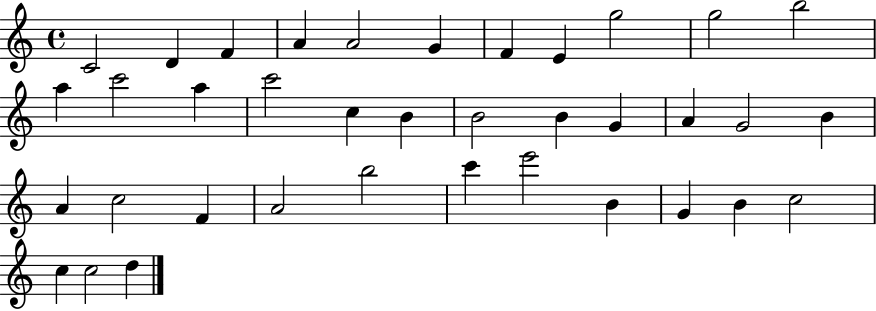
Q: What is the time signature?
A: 4/4